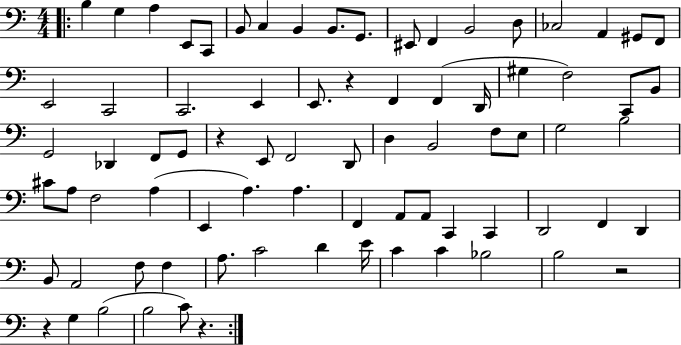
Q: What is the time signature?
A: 4/4